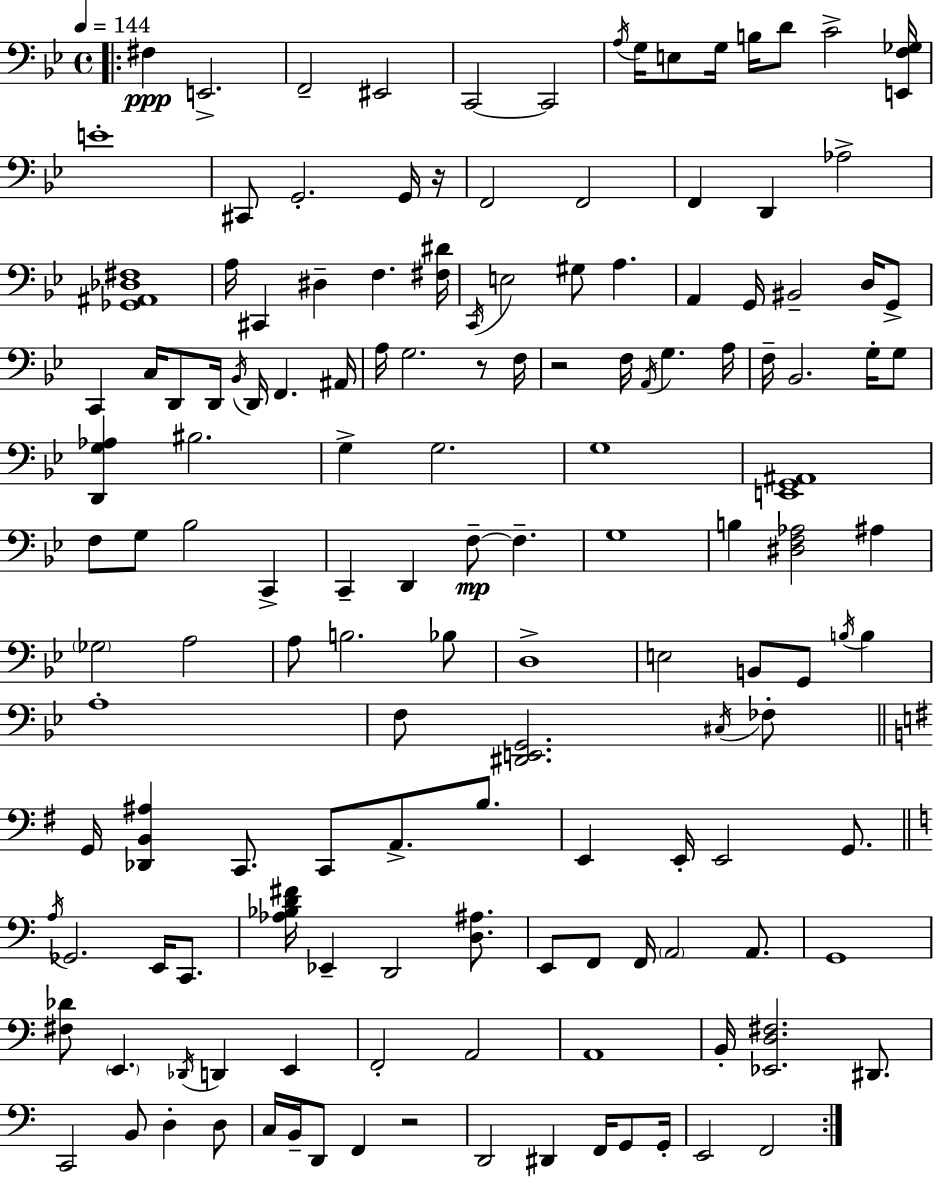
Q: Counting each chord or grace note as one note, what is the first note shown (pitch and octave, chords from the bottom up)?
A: F#3